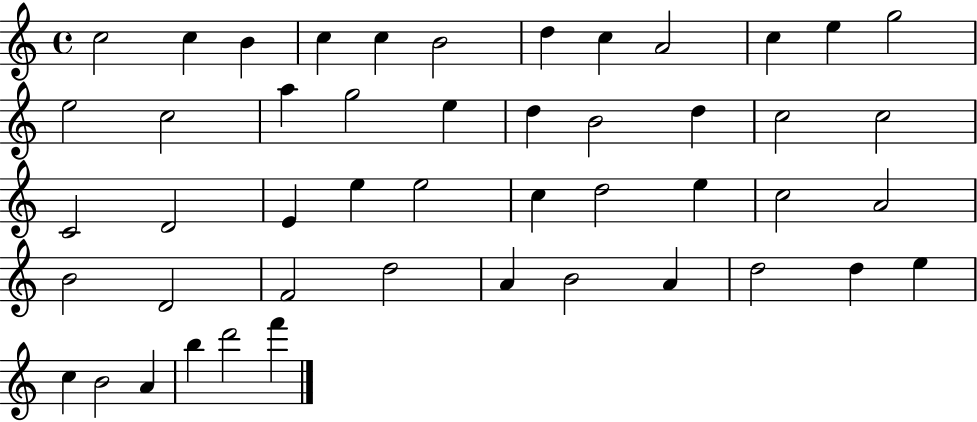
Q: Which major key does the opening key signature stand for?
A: C major